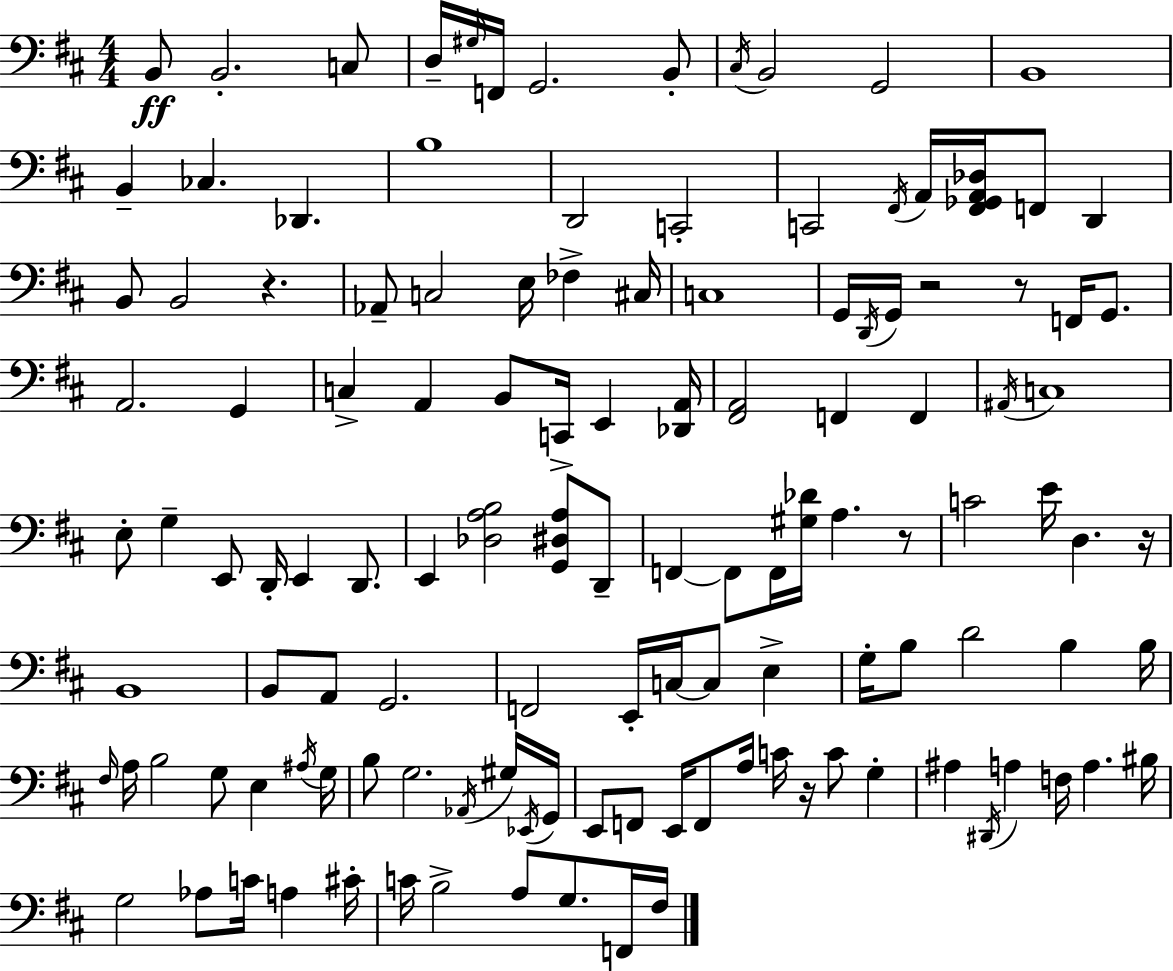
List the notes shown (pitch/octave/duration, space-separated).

B2/e B2/h. C3/e D3/s {G#3/s} F2/s G2/h. B2/e {C#3/s} B2/h G2/h B2/w B2/q Cb3/q. Db2/q. B3/w D2/h C2/h C2/h {F#2/s} A2/s [F#2,Gb2,A2,Db3]/s F2/e D2/q B2/e B2/h R/q. Ab2/e C3/h E3/s Fb3/q C#3/s C3/w G2/s {D2/s} G2/s R/h R/e F2/s G2/e. A2/h. G2/q C3/q A2/q B2/e C2/s E2/q [Db2,A2]/s [F#2,A2]/h F2/q F2/q {A#2/s} C3/w E3/e G3/q E2/e D2/s E2/q D2/e. E2/q [Db3,A3,B3]/h [G2,D#3,A3]/e D2/e F2/q F2/e F2/s [G#3,Db4]/s A3/q. R/e C4/h E4/s D3/q. R/s B2/w B2/e A2/e G2/h. F2/h E2/s C3/s C3/e E3/q G3/s B3/e D4/h B3/q B3/s {F#3/s} A3/s B3/h G3/e E3/q {A#3/s} G3/s B3/e G3/h. {Ab2/s} G#3/s {Eb2/s} G2/s E2/e F2/e E2/s F2/e A3/s C4/s R/s C4/e G3/q A#3/q {D#2/s} A3/q F3/s A3/q. B#3/s G3/h Ab3/e C4/s A3/q C#4/s C4/s B3/h A3/e G3/e. F2/s F#3/s